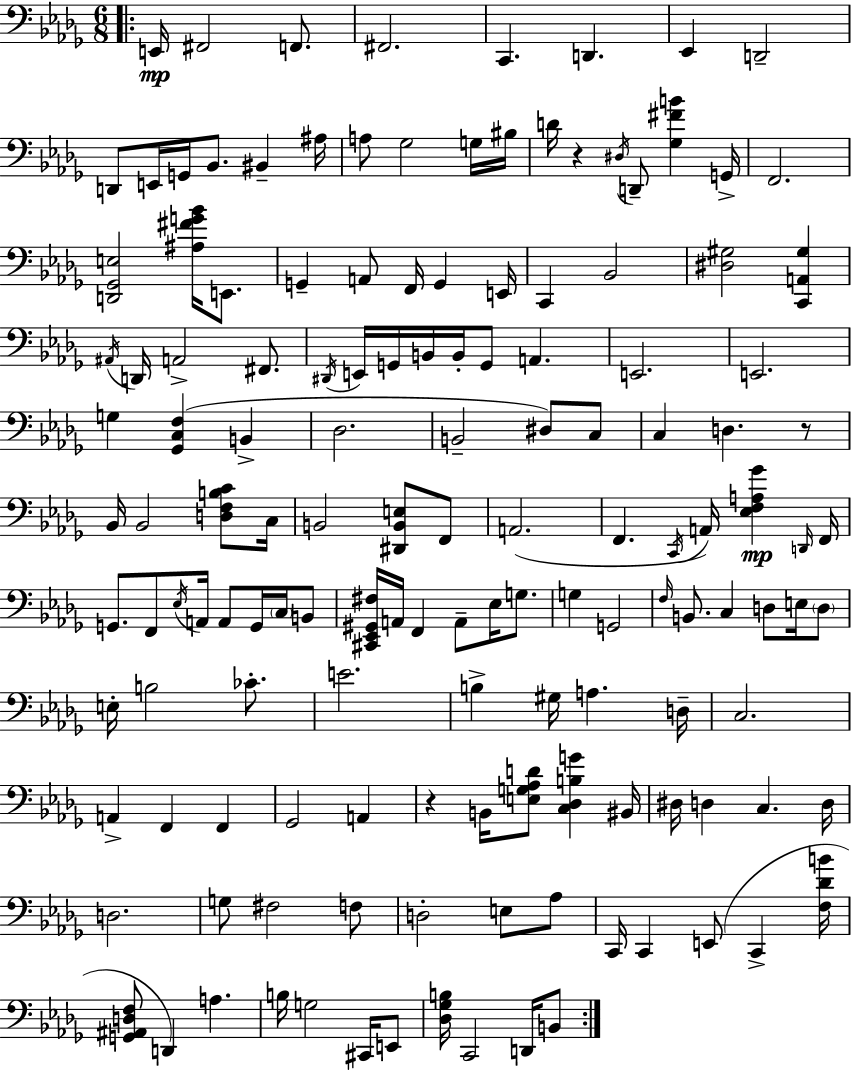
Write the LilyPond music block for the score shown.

{
  \clef bass
  \numericTimeSignature
  \time 6/8
  \key bes \minor
  \repeat volta 2 { \bar ".|:" e,16\mp fis,2 f,8. | fis,2. | c,4. d,4. | ees,4 d,2-- | \break d,8 e,16 g,16 bes,8. bis,4-- ais16 | a8 ges2 g16 bis16 | d'16 r4 \acciaccatura { dis16 } d,8-- <ges fis' b'>4 g,16-> | f,2. | \break <d, ges, e>2 <ais fis' g' bes'>16 e,8. | g,4-- a,8 f,16 g,4 e,16 | c,4 bes,2 | <dis gis>2 <c, a, gis>4 | \break \acciaccatura { ais,16 } d,16 a,2-> fis,8. | \acciaccatura { dis,16 } e,16 g,16 b,16 b,16-. g,8 a,4. | e,2. | e,2. | \break g4 <ges, c f>4( b,4-> | des2. | b,2-- dis8) c8 | c4 d4. r8 | \break bes,16 bes,2 <d f b c'>8 c16 | b,2 <dis, b, e>8 f,8 | a,2.( | f,4. \acciaccatura { c,16 } a,16) <ees f a ges'>4\mp \grace { d,16 } f,16 | \break g,8. f,8 \acciaccatura { ees16 } a,16 a,8 g,16 \parenthesize c16 b,8 | <cis, ees, gis, fis>16 a,16 f,4 a,8-- ees16 g8. | g4 g,2 | \grace { f16 } b,8. c4 d8 e16 \parenthesize d8 | \break e16-. b2 ces'8.-. | e'2. | b4-> gis16 a4. d16-- | c2. | \break a,4-> f,4 f,4 | ges,2 a,4 | r4 b,16 <e g aes d'>8 <c des b g'>4 bis,16 | dis16 d4 c4. d16 | \break d2. | g8 fis2 f8 | d2-. e8 aes8 | c,16 c,4 e,8( c,4-> <f des' b'>16 | \break <g, ais, d f>8 d,4) a4. | b16 g2 cis,16 e,8 | <des ges b>16 c,2 d,16 b,8 | }
}